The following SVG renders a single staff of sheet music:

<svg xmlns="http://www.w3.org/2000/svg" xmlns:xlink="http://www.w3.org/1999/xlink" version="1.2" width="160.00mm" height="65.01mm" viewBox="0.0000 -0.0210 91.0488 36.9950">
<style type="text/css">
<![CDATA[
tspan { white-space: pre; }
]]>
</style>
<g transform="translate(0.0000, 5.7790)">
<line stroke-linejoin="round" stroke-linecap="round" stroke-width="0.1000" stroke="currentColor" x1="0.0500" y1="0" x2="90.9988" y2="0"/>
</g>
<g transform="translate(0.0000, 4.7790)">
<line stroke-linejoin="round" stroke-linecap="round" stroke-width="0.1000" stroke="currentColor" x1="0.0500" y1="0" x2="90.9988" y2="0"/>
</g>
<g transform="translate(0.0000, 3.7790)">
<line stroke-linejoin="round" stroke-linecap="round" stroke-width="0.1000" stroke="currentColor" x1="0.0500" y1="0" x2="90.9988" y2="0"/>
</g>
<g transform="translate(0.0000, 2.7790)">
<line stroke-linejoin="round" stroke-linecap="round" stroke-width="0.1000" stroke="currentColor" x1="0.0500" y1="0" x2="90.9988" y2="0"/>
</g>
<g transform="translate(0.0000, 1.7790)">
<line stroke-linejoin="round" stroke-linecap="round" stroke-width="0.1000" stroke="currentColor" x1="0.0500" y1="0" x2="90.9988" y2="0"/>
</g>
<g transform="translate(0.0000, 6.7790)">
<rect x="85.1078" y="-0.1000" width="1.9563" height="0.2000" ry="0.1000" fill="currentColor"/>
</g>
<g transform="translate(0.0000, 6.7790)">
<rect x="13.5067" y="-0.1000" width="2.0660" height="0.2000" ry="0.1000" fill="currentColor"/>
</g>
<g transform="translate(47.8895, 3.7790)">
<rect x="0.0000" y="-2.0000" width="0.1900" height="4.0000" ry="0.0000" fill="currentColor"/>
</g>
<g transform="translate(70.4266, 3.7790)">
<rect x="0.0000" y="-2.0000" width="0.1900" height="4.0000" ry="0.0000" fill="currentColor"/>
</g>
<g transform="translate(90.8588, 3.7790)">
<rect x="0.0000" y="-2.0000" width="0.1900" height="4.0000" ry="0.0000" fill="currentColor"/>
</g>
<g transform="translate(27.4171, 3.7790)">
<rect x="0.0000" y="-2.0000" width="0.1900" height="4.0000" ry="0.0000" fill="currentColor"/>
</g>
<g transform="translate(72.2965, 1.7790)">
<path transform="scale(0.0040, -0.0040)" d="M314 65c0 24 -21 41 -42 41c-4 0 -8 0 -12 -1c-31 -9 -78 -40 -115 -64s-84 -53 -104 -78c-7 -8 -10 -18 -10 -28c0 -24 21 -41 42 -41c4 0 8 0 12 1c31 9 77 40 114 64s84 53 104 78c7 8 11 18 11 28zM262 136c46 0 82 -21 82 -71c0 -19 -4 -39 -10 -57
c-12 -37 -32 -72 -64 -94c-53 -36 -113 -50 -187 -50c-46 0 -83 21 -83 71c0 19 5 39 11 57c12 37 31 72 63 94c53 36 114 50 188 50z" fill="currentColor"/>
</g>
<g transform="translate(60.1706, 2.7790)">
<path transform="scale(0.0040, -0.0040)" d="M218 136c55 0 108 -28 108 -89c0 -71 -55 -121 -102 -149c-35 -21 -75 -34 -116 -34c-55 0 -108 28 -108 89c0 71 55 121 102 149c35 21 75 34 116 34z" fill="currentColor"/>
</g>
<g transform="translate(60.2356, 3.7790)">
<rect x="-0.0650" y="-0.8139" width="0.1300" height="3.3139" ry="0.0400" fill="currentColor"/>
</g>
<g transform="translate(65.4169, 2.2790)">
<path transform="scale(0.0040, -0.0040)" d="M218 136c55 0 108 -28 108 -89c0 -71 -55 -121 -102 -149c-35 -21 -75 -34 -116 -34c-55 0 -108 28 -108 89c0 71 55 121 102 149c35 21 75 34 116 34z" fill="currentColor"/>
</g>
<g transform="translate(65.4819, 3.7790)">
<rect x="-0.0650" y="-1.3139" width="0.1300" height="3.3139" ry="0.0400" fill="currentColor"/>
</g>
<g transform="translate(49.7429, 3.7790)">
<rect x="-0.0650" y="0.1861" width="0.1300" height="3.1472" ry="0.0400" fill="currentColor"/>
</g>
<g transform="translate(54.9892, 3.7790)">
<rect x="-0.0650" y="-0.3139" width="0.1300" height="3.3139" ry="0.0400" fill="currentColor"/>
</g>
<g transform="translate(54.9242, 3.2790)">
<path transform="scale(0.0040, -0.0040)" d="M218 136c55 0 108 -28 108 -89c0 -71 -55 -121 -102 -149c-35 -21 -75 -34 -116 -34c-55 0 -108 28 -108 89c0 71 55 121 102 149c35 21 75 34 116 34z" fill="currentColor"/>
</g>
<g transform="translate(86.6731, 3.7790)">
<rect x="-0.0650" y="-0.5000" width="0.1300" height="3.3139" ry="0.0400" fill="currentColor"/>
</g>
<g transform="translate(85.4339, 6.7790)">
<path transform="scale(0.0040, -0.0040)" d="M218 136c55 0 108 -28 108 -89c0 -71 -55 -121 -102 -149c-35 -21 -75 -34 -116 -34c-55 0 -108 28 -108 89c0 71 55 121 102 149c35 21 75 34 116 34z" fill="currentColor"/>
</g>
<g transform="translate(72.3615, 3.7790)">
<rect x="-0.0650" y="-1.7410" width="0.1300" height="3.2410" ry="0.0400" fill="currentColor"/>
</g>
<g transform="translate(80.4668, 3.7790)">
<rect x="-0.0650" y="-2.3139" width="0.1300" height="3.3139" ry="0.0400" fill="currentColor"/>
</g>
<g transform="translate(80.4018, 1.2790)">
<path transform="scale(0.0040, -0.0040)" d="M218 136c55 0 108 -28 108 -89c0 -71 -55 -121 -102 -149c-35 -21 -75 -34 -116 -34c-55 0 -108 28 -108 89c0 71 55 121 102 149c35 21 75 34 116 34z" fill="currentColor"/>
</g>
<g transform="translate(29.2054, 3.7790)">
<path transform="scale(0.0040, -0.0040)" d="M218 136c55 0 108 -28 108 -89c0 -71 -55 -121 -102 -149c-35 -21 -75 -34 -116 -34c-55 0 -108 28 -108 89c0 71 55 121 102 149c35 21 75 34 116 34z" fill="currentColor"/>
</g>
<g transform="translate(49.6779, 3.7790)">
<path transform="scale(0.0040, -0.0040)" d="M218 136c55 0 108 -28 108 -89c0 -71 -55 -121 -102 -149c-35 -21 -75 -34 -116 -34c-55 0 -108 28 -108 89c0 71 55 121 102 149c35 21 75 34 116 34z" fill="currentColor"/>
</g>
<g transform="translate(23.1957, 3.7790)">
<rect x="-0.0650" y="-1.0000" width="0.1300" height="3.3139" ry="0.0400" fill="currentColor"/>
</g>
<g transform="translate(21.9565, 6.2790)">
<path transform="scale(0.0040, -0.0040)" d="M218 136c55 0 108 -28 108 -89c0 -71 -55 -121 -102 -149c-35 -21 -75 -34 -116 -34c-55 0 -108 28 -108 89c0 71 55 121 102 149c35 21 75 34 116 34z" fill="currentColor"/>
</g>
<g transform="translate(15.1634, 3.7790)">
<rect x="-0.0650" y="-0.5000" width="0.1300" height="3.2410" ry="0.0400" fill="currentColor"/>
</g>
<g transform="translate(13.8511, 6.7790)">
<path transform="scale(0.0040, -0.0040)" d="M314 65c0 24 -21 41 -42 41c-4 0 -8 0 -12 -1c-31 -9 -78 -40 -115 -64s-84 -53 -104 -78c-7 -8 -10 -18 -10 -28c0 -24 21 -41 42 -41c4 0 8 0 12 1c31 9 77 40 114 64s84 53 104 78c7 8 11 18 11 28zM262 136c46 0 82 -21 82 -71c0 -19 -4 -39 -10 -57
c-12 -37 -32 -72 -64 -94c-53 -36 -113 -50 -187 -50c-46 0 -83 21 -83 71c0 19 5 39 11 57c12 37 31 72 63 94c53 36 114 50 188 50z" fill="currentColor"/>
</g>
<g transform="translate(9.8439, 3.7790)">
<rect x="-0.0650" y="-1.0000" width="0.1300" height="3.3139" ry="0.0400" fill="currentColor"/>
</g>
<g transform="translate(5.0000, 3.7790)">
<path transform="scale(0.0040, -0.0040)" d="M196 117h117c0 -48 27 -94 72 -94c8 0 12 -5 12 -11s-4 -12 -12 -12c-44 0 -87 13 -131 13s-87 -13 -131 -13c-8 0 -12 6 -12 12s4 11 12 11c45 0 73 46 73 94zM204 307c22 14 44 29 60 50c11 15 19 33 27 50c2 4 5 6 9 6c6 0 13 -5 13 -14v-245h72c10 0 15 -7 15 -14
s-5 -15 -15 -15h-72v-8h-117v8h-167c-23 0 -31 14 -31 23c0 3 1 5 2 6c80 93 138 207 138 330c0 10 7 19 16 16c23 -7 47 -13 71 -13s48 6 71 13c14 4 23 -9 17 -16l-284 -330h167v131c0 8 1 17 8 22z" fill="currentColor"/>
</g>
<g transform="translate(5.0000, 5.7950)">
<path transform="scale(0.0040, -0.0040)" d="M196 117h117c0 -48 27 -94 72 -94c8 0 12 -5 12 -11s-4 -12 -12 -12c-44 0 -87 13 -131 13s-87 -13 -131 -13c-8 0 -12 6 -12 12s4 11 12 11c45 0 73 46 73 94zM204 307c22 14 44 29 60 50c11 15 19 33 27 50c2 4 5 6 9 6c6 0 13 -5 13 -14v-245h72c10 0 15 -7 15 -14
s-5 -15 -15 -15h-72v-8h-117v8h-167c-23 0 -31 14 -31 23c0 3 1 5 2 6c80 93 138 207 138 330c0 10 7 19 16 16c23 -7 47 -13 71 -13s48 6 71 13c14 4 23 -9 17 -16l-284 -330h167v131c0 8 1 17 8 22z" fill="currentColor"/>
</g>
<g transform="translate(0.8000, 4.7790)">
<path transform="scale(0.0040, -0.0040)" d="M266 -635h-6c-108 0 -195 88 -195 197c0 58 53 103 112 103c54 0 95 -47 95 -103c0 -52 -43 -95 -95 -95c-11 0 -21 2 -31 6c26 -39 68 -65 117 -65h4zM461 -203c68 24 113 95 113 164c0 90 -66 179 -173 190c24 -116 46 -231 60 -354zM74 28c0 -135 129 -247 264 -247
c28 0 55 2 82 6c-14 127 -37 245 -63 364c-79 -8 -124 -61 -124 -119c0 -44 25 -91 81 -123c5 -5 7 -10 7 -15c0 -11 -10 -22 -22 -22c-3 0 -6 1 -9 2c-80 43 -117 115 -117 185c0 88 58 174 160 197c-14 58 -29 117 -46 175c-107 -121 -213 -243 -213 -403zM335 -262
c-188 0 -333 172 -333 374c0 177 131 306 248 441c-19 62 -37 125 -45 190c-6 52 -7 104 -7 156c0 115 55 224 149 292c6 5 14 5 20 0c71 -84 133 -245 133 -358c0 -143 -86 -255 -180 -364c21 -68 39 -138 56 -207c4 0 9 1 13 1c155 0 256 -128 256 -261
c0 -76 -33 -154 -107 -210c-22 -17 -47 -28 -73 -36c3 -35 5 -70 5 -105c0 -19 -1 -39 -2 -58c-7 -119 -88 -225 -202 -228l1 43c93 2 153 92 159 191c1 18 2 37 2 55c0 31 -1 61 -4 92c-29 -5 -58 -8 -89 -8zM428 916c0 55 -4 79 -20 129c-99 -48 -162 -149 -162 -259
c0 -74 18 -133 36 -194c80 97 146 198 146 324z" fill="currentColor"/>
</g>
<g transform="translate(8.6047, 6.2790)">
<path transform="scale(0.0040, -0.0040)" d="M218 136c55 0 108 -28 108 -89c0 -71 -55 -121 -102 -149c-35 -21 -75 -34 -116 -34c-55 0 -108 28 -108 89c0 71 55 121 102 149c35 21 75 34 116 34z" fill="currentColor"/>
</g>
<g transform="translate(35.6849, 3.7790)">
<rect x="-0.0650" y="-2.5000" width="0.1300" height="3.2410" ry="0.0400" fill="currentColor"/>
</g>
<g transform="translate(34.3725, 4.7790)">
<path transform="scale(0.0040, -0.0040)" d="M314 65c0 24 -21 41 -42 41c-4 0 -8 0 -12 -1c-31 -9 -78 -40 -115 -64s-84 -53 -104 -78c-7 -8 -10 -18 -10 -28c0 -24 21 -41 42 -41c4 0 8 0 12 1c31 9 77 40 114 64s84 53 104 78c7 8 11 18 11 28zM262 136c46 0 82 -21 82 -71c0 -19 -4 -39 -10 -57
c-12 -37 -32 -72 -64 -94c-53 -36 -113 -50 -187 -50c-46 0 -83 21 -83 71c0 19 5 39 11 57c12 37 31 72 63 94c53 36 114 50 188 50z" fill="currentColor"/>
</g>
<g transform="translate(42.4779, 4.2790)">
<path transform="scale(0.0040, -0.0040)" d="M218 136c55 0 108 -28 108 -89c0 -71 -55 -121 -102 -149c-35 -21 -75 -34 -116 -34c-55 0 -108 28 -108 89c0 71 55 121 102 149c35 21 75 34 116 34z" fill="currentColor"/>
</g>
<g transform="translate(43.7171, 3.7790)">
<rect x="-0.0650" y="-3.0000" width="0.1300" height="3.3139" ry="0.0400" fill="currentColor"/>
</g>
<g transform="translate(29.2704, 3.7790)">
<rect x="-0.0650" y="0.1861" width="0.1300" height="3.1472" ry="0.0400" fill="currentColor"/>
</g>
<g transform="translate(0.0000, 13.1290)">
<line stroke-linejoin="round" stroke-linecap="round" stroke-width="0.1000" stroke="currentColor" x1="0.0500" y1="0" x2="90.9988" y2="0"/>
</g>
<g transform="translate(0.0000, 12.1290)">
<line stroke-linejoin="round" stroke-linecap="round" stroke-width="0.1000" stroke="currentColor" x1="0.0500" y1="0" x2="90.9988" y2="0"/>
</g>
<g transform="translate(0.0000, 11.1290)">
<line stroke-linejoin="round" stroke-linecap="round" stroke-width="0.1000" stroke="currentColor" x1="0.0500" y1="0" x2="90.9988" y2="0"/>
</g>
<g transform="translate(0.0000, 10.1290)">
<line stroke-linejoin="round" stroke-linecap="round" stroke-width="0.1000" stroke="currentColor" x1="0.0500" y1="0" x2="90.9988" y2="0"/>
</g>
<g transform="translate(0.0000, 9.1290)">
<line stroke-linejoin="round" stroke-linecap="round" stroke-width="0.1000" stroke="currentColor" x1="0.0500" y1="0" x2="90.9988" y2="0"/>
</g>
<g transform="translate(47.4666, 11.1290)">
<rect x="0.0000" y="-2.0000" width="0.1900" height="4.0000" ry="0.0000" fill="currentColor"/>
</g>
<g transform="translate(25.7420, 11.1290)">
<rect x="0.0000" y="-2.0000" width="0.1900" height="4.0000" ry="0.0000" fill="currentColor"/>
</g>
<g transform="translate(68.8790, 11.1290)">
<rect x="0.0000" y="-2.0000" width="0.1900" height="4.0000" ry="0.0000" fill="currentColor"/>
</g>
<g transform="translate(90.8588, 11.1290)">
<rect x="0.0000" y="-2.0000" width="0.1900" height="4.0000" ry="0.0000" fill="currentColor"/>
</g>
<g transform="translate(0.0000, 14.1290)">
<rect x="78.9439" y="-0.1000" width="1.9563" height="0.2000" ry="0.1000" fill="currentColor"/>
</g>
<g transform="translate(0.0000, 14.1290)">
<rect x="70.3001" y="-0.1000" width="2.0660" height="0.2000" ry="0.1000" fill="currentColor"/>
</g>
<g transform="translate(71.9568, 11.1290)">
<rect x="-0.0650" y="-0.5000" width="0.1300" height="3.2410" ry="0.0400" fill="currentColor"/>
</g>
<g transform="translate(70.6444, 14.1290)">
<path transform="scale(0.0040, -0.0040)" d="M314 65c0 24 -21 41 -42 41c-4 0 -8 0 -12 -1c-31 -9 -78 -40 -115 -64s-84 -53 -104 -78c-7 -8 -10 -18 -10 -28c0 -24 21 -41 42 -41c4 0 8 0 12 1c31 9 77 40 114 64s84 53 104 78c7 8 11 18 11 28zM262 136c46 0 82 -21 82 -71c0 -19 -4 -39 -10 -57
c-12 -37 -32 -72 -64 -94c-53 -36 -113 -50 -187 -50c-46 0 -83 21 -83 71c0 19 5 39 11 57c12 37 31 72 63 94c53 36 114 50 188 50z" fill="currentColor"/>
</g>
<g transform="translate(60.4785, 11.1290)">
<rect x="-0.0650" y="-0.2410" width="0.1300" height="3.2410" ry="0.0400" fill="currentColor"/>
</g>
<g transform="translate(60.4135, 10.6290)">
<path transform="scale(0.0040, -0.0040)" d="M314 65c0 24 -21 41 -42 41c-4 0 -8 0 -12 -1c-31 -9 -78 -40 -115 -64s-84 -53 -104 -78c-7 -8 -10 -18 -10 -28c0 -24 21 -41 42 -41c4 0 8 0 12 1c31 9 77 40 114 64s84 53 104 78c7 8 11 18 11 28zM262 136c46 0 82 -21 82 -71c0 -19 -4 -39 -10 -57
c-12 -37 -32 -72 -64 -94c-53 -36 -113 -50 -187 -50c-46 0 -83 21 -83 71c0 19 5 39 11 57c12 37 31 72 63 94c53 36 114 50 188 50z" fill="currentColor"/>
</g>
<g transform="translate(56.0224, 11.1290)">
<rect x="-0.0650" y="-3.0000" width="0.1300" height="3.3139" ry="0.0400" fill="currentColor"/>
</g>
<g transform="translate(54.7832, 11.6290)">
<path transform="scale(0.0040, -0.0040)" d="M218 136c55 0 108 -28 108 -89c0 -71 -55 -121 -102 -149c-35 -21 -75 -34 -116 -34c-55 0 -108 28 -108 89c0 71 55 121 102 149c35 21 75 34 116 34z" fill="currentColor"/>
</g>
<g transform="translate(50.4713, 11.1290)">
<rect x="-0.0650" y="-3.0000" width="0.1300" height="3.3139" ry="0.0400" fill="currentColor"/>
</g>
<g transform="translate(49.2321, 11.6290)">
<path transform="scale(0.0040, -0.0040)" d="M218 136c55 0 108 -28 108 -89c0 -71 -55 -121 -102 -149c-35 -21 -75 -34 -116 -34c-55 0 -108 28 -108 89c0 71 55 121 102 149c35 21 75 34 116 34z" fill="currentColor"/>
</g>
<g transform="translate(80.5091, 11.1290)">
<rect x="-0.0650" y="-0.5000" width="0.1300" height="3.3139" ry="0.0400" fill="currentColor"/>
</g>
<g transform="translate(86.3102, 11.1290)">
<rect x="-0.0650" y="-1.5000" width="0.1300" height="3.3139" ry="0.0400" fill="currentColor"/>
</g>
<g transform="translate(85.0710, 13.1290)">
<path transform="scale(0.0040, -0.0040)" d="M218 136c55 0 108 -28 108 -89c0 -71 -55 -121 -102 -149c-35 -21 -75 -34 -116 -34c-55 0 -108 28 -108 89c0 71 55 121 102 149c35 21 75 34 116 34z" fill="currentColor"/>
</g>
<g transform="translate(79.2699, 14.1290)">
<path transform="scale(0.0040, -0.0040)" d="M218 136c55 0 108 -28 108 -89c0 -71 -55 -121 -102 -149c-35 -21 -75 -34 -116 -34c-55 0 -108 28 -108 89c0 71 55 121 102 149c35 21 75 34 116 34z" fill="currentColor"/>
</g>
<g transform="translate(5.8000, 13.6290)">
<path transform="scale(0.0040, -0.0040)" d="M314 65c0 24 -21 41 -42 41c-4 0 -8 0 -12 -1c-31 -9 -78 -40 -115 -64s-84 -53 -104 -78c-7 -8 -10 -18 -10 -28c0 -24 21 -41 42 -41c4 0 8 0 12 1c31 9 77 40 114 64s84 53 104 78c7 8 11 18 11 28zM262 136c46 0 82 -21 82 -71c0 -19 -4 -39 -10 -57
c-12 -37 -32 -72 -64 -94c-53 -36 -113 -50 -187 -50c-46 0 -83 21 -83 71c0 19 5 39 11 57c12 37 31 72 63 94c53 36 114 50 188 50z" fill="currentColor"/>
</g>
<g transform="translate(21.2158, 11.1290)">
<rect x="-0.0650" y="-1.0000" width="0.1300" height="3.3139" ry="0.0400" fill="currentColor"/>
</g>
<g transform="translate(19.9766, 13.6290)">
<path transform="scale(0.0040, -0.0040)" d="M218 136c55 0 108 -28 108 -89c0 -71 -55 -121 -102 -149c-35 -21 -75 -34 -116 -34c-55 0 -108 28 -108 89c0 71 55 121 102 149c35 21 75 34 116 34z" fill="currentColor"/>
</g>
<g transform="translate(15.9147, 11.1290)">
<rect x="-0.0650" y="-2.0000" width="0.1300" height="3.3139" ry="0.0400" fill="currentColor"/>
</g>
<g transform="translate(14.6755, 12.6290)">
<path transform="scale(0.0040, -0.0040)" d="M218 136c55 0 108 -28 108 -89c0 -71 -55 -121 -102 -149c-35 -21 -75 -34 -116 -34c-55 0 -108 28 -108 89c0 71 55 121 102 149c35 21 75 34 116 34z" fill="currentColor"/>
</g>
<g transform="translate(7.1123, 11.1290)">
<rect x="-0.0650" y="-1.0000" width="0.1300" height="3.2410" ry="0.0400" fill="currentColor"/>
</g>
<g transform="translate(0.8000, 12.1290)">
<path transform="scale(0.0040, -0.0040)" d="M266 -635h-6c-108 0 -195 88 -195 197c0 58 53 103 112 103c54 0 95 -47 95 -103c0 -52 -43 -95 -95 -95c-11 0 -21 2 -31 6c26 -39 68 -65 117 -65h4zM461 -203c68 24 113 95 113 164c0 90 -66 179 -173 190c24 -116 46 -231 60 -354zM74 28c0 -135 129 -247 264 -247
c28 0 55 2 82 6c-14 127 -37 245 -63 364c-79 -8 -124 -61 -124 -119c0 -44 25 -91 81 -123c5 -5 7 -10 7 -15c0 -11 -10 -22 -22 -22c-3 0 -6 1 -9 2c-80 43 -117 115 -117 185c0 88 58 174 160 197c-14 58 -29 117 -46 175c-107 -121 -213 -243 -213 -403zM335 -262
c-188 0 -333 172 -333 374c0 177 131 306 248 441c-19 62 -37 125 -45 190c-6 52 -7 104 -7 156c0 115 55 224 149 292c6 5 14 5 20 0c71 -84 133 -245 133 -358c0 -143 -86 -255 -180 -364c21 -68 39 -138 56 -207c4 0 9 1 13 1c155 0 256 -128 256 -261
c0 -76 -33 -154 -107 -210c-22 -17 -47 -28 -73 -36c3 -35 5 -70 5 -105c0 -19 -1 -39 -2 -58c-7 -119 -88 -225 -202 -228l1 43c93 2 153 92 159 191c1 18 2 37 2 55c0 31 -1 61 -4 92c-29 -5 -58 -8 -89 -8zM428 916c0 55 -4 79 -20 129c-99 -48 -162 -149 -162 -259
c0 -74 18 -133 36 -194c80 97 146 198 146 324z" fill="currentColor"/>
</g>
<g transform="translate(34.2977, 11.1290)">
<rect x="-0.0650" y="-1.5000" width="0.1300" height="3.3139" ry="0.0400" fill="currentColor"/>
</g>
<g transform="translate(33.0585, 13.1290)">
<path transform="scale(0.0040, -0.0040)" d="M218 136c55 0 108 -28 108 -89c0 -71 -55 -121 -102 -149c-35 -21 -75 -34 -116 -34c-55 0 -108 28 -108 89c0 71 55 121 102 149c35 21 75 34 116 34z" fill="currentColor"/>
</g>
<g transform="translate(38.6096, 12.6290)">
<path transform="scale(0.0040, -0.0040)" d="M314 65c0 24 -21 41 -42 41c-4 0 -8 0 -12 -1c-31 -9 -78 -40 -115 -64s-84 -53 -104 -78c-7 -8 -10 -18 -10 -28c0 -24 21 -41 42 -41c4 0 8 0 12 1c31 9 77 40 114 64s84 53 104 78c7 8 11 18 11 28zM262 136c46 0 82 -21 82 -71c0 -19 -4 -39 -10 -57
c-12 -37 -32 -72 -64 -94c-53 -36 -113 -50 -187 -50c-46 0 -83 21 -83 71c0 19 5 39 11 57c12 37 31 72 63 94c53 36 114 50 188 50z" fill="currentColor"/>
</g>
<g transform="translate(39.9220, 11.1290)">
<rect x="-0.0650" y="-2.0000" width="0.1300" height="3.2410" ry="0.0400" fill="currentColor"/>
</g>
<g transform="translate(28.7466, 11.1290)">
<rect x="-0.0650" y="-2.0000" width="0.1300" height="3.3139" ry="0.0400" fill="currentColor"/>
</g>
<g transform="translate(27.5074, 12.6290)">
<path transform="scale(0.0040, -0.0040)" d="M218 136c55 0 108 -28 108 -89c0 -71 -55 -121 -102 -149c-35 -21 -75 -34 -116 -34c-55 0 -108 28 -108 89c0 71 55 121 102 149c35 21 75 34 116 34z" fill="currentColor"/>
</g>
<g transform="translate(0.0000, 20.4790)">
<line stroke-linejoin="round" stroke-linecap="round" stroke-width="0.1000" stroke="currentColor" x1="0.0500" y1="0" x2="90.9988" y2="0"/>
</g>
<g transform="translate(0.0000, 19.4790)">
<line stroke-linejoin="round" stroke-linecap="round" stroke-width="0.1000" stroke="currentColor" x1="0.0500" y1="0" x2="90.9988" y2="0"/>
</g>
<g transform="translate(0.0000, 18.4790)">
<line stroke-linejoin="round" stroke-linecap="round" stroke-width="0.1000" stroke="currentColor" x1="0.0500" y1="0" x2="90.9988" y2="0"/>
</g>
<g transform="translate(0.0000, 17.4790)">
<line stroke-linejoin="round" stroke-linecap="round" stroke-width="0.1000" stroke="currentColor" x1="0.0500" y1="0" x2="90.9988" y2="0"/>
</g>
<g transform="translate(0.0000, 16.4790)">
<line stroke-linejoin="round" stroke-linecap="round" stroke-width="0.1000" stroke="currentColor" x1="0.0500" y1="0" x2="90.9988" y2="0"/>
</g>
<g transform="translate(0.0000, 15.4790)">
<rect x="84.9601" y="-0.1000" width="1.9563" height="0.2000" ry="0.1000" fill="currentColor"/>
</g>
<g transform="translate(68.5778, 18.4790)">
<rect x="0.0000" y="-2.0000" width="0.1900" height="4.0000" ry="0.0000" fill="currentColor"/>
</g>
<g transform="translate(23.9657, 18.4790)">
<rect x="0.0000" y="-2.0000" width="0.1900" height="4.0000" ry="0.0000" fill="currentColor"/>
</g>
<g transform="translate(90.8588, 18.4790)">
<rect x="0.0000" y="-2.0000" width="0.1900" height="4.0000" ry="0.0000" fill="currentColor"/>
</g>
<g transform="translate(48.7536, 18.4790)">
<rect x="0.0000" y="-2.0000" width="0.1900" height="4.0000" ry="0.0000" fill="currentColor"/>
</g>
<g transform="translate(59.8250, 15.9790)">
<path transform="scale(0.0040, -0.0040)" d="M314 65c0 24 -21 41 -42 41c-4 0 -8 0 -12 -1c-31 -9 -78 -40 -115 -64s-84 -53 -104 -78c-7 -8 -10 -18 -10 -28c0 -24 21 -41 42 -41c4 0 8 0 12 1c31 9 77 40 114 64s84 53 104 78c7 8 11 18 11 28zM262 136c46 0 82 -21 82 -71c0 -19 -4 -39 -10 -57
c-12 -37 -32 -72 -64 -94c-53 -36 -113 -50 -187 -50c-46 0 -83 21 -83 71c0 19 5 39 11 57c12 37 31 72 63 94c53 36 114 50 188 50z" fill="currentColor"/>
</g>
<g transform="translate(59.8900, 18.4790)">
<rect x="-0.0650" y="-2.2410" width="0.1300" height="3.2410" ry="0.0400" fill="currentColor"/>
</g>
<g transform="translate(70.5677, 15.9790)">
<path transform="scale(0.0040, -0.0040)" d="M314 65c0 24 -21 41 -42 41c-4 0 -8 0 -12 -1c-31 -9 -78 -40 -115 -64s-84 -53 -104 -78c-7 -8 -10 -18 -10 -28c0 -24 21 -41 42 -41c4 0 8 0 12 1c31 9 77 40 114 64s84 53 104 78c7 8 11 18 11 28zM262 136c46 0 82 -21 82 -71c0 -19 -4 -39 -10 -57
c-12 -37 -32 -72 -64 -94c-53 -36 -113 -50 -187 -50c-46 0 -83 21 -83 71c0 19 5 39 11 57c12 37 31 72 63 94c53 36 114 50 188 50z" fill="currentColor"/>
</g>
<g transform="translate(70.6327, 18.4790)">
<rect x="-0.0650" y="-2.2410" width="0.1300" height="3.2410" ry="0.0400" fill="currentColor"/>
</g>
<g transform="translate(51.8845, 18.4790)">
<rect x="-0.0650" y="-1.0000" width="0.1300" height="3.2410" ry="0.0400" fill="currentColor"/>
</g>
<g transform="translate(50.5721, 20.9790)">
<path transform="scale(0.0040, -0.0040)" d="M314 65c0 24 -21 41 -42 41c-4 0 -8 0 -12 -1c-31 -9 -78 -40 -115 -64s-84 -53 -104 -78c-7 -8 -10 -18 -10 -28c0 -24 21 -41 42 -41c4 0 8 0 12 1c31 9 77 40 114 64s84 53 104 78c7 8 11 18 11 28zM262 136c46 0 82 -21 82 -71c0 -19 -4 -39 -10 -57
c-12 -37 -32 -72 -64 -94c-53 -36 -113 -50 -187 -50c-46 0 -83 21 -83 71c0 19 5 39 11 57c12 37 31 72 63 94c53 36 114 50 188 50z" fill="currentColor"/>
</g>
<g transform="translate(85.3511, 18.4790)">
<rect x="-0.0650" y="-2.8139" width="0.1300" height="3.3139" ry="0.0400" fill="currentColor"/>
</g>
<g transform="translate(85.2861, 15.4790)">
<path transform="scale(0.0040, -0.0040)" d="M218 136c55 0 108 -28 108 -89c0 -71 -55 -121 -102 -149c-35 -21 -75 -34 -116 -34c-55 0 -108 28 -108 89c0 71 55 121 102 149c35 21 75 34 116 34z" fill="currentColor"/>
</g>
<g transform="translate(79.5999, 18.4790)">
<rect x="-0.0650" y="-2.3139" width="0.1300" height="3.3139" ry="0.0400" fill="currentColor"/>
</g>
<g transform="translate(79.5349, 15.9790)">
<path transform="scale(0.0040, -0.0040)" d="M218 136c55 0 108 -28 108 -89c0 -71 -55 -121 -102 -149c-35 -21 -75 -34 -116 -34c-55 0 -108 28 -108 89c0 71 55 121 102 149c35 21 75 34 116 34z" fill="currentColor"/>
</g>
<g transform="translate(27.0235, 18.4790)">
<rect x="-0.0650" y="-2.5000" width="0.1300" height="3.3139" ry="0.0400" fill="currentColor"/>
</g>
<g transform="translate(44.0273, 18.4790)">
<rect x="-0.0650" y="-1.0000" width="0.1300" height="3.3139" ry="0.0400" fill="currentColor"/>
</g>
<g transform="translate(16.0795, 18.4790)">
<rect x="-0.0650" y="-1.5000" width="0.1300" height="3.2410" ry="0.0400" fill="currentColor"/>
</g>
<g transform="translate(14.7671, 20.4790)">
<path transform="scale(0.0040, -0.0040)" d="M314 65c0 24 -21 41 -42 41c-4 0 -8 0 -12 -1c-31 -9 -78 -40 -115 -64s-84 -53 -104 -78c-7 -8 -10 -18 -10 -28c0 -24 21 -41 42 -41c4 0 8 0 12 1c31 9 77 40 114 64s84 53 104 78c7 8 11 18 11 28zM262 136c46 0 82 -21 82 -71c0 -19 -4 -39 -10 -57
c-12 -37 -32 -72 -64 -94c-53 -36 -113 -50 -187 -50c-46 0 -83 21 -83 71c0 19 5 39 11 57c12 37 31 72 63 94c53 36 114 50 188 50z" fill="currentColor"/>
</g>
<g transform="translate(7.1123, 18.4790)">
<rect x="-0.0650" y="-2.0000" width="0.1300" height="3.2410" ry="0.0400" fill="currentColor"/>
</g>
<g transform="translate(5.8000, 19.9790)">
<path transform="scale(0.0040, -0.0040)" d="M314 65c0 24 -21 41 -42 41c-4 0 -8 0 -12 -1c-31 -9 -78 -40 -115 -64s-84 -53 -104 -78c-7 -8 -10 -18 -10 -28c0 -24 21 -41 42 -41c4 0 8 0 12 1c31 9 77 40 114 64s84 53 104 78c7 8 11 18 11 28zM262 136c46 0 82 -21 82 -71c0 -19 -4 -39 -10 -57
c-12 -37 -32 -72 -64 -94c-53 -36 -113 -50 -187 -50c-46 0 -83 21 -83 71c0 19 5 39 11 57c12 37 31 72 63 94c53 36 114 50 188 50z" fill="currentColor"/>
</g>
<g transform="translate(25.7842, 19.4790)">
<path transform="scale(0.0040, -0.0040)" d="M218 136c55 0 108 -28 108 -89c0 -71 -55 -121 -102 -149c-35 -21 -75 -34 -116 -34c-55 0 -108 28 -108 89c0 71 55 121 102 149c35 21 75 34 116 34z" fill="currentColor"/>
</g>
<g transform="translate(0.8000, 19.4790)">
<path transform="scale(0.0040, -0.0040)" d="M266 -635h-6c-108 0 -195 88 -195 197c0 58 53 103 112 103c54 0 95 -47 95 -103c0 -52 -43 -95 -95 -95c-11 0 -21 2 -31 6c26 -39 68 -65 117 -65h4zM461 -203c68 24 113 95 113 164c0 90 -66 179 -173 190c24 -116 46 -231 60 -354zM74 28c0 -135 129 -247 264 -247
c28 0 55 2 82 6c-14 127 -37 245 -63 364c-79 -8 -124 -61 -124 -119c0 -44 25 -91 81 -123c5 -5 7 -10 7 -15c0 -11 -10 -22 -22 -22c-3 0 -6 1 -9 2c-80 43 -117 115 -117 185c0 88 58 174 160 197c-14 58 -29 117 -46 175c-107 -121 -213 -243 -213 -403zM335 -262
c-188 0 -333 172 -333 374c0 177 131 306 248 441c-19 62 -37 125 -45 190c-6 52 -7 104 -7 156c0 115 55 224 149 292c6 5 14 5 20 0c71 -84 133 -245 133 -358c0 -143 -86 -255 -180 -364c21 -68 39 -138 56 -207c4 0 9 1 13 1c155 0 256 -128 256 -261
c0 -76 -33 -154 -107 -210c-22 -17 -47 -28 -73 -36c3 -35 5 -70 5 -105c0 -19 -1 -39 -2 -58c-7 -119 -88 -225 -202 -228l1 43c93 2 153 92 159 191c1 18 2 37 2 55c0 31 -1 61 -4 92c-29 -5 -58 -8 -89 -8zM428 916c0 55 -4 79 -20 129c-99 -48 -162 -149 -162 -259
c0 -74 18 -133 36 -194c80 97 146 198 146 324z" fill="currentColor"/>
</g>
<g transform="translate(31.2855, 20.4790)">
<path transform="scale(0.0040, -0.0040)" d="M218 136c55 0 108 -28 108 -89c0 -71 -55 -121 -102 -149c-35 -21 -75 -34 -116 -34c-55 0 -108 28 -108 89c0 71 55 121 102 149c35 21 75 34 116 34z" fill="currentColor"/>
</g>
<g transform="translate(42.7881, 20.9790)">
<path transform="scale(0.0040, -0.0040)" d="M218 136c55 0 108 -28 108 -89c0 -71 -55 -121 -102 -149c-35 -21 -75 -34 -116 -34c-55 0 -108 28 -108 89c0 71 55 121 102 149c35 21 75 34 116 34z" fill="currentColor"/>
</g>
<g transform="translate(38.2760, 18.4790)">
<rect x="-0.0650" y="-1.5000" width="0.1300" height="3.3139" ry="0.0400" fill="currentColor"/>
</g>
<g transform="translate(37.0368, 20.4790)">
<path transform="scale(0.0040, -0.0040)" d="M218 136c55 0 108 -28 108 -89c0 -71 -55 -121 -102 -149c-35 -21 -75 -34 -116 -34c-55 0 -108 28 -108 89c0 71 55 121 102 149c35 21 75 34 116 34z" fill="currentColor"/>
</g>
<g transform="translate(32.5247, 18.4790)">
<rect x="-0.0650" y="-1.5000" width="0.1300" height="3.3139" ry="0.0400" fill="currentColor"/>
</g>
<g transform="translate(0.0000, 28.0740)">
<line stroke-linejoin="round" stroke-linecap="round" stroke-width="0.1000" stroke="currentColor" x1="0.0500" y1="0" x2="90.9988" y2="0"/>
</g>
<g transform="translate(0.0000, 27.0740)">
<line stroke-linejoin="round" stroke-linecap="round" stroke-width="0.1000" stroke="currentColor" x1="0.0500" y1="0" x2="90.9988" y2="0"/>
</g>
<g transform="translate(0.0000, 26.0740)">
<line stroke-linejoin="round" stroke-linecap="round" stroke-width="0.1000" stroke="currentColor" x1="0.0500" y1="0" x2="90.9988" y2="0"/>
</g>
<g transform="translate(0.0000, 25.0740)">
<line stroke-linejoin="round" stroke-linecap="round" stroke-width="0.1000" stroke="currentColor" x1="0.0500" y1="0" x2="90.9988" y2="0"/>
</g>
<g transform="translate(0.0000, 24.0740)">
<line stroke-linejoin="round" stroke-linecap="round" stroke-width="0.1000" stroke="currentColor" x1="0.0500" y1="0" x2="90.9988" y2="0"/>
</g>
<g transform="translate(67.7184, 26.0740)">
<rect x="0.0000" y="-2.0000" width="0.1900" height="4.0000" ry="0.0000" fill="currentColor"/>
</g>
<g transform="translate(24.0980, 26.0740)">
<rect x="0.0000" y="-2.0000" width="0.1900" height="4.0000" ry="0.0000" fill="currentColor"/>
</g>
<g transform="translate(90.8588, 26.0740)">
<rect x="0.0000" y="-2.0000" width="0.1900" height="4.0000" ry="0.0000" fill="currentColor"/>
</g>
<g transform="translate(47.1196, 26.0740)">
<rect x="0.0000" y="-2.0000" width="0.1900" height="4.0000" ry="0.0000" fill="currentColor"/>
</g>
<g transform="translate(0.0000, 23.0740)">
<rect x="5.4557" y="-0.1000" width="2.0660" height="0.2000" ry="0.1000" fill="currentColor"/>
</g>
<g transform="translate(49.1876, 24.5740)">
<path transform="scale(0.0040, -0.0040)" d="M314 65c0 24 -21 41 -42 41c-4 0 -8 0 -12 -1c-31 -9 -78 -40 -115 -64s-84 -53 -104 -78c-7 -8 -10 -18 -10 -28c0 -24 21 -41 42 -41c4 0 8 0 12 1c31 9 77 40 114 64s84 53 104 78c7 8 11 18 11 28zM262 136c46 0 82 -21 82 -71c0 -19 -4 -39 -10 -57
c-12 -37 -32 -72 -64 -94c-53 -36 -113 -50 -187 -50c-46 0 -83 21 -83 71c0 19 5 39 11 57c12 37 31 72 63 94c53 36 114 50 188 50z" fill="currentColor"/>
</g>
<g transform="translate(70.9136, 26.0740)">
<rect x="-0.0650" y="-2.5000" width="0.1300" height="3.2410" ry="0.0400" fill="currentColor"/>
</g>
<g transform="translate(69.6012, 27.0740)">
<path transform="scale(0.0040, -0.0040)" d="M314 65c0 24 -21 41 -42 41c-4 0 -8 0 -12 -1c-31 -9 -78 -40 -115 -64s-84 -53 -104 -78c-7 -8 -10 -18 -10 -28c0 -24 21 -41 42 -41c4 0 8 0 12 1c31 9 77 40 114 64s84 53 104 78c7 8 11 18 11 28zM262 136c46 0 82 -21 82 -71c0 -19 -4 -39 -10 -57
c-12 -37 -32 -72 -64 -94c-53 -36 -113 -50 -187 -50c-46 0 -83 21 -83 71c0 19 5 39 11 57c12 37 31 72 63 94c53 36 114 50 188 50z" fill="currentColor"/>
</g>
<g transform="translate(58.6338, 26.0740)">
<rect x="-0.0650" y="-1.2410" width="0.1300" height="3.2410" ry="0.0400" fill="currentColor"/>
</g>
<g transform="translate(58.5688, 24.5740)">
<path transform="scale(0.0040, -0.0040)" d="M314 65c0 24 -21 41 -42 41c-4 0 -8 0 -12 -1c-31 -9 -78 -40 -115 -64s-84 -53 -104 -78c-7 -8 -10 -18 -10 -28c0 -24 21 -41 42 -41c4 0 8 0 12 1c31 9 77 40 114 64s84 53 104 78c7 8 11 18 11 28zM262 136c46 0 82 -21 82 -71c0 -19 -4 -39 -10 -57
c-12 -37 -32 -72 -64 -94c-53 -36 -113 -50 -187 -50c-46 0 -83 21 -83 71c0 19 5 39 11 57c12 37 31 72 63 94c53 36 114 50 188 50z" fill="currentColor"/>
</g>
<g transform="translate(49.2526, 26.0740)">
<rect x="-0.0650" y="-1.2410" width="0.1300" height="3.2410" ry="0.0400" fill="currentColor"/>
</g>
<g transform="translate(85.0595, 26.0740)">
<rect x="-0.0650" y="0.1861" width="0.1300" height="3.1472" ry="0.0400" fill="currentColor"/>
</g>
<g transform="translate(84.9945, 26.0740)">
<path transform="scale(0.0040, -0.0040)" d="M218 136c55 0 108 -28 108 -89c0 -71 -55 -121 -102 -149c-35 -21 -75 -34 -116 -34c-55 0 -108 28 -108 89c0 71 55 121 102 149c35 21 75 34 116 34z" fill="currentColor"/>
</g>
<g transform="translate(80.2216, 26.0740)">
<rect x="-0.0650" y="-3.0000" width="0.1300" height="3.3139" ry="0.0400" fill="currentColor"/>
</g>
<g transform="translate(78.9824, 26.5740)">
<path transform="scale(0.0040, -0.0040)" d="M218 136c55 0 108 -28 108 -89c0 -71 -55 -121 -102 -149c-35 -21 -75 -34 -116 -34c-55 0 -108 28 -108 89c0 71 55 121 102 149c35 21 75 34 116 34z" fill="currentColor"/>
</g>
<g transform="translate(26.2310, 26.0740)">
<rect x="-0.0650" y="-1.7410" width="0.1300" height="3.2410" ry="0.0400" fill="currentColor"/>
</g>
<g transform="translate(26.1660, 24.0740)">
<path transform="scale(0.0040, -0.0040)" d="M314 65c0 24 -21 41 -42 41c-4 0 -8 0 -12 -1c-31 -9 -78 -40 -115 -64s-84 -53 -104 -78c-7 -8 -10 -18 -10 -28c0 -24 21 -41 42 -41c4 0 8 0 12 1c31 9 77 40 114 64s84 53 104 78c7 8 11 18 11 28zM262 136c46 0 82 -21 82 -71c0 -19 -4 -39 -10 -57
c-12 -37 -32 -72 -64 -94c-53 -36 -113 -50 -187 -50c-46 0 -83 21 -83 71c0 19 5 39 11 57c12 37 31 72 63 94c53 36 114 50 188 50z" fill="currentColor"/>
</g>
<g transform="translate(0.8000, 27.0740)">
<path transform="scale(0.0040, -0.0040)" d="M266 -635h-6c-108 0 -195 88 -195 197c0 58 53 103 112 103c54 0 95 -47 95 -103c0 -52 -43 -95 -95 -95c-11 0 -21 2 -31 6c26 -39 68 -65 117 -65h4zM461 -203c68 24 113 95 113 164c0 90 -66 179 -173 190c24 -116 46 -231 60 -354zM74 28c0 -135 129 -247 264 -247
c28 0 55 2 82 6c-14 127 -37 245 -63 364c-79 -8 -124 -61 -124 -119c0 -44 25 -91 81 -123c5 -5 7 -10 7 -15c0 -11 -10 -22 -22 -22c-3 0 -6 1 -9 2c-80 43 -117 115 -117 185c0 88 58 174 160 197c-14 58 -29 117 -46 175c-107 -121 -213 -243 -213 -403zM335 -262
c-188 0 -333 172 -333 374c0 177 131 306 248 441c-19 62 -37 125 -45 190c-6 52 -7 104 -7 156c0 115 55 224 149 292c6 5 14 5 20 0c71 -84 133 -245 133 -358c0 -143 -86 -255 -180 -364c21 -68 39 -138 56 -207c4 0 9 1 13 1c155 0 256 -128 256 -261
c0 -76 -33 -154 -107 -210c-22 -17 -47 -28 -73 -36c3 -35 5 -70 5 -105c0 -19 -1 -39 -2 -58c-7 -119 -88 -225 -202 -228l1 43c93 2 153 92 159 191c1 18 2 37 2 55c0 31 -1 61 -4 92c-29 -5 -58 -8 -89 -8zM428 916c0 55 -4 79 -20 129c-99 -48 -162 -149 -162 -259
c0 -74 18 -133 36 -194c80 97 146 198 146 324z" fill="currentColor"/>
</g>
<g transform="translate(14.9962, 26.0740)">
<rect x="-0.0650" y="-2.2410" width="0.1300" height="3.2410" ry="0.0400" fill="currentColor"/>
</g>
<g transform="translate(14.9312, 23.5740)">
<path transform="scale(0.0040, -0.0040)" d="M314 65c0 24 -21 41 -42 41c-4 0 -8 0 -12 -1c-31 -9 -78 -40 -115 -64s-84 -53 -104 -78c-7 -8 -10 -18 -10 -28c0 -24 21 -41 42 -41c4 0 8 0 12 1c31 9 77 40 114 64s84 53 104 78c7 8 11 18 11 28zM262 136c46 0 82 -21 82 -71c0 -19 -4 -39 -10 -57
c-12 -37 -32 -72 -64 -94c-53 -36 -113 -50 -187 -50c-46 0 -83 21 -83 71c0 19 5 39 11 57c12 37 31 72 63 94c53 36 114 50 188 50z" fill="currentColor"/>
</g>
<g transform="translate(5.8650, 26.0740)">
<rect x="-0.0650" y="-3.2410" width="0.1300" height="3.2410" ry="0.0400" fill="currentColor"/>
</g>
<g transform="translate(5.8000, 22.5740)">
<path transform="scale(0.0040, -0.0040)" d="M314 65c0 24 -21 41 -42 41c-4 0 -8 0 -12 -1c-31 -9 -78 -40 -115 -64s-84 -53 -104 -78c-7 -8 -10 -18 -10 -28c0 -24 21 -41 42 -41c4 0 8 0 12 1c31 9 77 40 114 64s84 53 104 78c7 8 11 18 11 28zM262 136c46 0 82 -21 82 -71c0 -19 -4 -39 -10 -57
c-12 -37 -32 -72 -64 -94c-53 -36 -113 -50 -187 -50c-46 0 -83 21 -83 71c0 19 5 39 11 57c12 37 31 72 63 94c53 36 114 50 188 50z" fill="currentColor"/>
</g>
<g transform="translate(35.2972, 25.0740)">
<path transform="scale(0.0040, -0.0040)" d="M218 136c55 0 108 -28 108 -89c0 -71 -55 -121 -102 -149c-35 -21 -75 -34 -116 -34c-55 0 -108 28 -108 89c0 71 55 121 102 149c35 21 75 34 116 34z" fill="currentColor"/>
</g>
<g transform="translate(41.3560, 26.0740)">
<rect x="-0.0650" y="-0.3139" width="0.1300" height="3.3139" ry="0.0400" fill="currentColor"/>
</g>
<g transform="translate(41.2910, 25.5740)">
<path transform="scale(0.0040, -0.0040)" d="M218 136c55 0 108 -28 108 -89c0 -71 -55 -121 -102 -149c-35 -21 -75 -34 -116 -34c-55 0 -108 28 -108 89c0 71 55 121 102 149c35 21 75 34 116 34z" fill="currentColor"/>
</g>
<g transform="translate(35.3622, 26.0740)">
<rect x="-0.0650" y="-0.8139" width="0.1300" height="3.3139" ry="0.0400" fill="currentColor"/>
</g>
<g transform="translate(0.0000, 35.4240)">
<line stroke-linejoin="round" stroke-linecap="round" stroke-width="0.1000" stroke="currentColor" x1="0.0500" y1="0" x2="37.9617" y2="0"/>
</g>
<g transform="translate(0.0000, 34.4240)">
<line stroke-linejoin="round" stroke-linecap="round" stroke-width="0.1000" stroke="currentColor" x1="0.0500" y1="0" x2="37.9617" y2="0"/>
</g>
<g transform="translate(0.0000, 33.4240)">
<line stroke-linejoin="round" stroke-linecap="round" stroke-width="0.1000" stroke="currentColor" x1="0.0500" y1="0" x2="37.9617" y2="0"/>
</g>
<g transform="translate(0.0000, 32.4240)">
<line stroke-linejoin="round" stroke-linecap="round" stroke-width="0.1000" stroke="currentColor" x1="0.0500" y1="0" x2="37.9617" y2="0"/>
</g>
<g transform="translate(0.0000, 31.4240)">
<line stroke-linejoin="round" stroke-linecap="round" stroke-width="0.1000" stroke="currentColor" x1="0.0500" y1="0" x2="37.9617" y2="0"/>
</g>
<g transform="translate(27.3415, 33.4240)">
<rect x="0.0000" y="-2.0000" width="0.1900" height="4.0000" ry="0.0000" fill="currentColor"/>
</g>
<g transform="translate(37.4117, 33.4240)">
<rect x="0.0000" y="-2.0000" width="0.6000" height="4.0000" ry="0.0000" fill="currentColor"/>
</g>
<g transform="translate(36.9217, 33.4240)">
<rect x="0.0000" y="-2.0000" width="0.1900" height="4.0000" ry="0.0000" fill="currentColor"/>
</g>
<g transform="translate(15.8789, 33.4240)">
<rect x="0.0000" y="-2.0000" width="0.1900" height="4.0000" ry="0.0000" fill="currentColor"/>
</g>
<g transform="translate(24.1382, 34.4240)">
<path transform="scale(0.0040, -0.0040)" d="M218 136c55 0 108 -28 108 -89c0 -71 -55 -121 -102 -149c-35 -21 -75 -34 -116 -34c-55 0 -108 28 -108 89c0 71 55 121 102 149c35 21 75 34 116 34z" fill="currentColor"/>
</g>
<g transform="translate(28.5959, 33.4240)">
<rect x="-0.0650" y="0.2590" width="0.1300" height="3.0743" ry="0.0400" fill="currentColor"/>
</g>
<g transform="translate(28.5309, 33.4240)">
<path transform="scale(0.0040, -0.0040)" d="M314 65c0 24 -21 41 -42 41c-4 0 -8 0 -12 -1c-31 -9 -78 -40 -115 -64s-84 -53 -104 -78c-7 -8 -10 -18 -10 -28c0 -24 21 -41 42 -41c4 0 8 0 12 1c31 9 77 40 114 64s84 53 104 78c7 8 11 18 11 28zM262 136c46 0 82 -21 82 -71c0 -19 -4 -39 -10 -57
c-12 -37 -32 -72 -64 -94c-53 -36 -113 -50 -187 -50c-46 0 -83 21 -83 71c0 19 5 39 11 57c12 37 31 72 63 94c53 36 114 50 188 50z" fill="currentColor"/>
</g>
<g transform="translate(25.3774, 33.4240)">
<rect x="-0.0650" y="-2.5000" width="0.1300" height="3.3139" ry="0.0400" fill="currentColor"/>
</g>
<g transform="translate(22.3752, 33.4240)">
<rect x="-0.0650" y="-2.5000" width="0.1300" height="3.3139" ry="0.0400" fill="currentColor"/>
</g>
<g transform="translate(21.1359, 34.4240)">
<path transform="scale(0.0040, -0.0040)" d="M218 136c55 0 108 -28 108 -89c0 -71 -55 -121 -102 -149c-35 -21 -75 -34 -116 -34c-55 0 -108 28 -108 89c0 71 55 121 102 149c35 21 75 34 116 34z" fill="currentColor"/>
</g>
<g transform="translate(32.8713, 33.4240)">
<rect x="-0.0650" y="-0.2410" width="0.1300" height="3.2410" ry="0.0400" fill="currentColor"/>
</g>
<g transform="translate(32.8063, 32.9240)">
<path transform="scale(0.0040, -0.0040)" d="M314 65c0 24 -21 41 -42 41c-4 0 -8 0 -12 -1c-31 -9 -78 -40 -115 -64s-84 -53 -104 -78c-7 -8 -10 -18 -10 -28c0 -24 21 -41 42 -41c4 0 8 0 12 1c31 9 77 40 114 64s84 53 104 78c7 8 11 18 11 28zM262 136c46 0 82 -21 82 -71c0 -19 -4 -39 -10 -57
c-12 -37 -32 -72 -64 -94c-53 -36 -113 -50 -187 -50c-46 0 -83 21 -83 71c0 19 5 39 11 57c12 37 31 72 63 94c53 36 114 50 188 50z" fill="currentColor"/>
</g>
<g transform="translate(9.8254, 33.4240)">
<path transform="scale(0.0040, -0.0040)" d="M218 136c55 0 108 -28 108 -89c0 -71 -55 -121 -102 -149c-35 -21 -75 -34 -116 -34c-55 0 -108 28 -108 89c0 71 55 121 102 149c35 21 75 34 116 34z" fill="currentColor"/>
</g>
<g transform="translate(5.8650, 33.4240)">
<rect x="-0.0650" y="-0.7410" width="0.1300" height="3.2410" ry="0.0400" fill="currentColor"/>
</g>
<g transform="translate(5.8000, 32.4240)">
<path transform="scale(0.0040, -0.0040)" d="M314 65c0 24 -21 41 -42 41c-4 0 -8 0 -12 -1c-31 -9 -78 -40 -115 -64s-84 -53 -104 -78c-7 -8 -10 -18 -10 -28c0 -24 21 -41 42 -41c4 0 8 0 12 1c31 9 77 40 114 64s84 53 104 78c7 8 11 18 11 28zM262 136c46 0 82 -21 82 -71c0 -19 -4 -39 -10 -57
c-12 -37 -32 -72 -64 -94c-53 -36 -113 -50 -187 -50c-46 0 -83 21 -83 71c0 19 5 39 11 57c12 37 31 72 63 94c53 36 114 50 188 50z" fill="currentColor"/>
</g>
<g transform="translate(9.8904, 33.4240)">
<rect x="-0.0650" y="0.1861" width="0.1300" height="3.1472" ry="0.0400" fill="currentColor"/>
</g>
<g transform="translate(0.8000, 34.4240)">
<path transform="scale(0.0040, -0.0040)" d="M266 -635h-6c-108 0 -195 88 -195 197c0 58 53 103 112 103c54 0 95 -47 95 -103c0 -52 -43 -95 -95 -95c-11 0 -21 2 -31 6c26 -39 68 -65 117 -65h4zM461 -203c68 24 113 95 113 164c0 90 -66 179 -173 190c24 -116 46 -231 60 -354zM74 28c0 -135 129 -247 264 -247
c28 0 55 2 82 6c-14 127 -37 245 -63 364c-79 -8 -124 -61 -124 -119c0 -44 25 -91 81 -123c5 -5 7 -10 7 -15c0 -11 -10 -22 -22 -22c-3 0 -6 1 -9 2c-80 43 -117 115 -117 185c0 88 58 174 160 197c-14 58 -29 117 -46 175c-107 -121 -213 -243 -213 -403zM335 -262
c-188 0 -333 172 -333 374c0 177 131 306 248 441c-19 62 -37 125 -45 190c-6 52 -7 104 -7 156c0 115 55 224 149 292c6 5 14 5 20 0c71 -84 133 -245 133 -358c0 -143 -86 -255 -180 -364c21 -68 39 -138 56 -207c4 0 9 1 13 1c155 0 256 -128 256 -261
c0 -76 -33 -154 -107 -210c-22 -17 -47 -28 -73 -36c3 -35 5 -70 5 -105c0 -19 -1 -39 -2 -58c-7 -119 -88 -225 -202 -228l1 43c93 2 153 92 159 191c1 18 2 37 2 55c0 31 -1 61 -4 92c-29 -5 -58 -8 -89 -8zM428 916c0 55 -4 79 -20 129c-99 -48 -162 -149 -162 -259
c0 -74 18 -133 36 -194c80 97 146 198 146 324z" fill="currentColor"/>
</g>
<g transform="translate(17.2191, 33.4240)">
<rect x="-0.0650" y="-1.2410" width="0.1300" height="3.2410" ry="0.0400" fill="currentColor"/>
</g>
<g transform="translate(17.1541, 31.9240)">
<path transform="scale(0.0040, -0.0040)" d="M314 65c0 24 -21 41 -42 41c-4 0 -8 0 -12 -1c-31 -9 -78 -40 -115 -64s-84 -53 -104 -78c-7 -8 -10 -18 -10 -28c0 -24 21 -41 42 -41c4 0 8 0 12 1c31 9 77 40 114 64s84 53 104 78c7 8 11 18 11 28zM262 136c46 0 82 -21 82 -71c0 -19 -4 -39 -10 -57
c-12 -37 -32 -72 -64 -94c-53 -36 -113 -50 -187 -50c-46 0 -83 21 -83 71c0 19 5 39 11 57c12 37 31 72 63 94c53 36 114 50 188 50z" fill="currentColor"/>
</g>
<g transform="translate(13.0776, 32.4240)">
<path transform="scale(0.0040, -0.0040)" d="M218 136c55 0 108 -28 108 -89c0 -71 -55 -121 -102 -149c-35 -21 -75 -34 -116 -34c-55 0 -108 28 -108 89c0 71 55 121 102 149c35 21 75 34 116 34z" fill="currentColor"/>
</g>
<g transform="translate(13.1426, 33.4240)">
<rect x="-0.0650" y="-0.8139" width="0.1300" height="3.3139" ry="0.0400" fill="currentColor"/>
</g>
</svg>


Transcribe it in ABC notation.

X:1
T:
M:4/4
L:1/8
K:C
D2 C4 D2 | B2 G4 A2 | B2 c2 d2 e2 | f4 g2 C2 |
D4 F2 D2 | F2 E2 F4 | A2 A2 c4 | C4 C2 E2 |
F4 E4 | G2 E2 E2 D2 | D4 g4 | g4 g2 a2 |
b4 g4 | f4 d2 c2 | e4 e4 | G4 A2 B2 |
d4 B2 d2 | e4 G2 G2 | B4 c4 |]